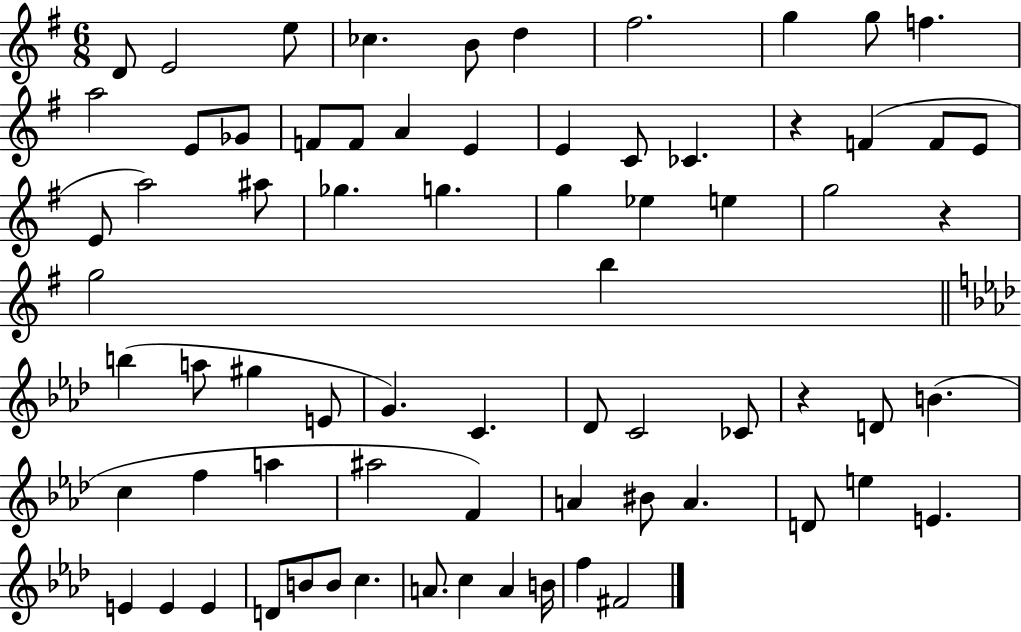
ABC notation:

X:1
T:
M:6/8
L:1/8
K:G
D E4 e | _c3 B d2 | f6 | g2 g =f3 |
a4 E _G | =F =F A2 E2 | E2 C _C3 | z2 (=F2 =F E |
E a4) ^a | _g3 =g3 | g2 _e2 =e2 | g4 z2 |
g4 b2 ||
K:Fm
(=b2 =a ^g2 =E | G3) C3 | D C4 _C | z2 =D (=B3 |
c2 f2 =a2 | ^a4 F2) | =A2 ^B =A3 | =D =e2 =E3 |
=E2 =E2 =E2 | =D =B =B c3 | =A3/2 c2 =A2 =B/2 | f2 ^F4 |]